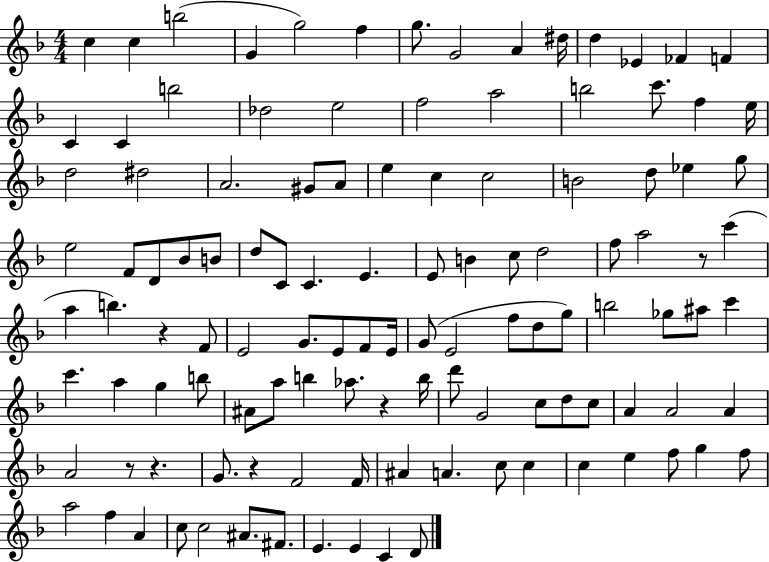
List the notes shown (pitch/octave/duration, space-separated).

C5/q C5/q B5/h G4/q G5/h F5/q G5/e. G4/h A4/q D#5/s D5/q Eb4/q Fb4/q F4/q C4/q C4/q B5/h Db5/h E5/h F5/h A5/h B5/h C6/e. F5/q E5/s D5/h D#5/h A4/h. G#4/e A4/e E5/q C5/q C5/h B4/h D5/e Eb5/q G5/e E5/h F4/e D4/e Bb4/e B4/e D5/e C4/e C4/q. E4/q. E4/e B4/q C5/e D5/h F5/e A5/h R/e C6/q A5/q B5/q. R/q F4/e E4/h G4/e. E4/e F4/e E4/s G4/e E4/h F5/e D5/e G5/e B5/h Gb5/e A#5/e C6/q C6/q. A5/q G5/q B5/e A#4/e A5/e B5/q Ab5/e. R/q B5/s D6/e G4/h C5/e D5/e C5/e A4/q A4/h A4/q A4/h R/e R/q. G4/e. R/q F4/h F4/s A#4/q A4/q. C5/e C5/q C5/q E5/q F5/e G5/q F5/e A5/h F5/q A4/q C5/e C5/h A#4/e. F#4/e. E4/q. E4/q C4/q D4/e